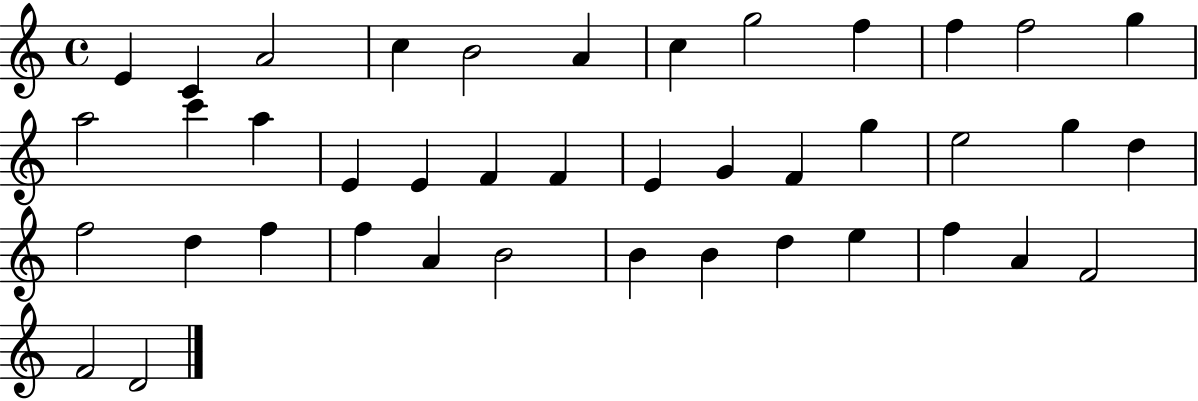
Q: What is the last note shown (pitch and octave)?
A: D4